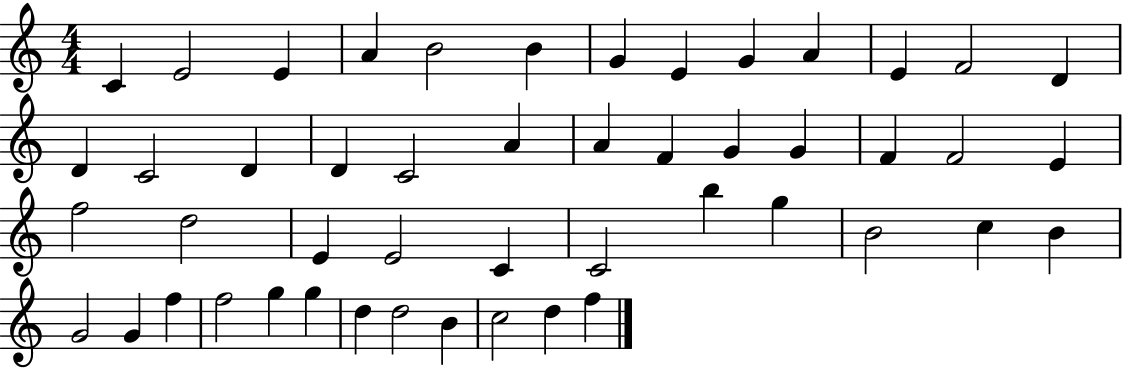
C4/q E4/h E4/q A4/q B4/h B4/q G4/q E4/q G4/q A4/q E4/q F4/h D4/q D4/q C4/h D4/q D4/q C4/h A4/q A4/q F4/q G4/q G4/q F4/q F4/h E4/q F5/h D5/h E4/q E4/h C4/q C4/h B5/q G5/q B4/h C5/q B4/q G4/h G4/q F5/q F5/h G5/q G5/q D5/q D5/h B4/q C5/h D5/q F5/q